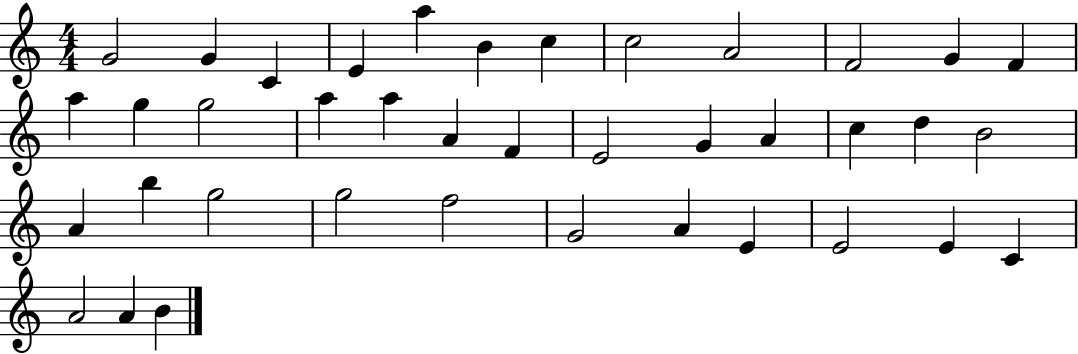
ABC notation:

X:1
T:
M:4/4
L:1/8
K:C
G4 G2 C2 | E2 a2 B2 c2 | c4 A4 | F4 G2 F2 |
a2 g2 g4 | a2 a2 A2 F2 | E4 G2 A2 | c2 d2 B4 |
A2 b2 g4 | g4 f4 | G4 A2 E2 | E4 E2 C2 |
A4 A2 B2 |]